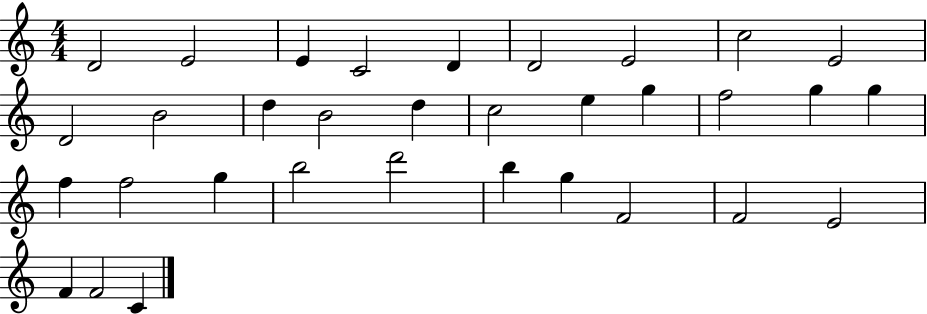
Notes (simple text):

D4/h E4/h E4/q C4/h D4/q D4/h E4/h C5/h E4/h D4/h B4/h D5/q B4/h D5/q C5/h E5/q G5/q F5/h G5/q G5/q F5/q F5/h G5/q B5/h D6/h B5/q G5/q F4/h F4/h E4/h F4/q F4/h C4/q